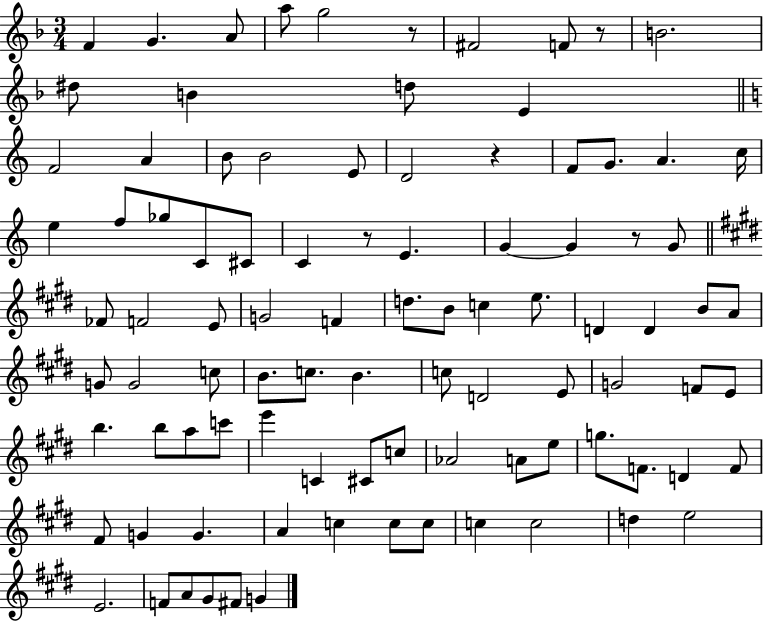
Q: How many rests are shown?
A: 5